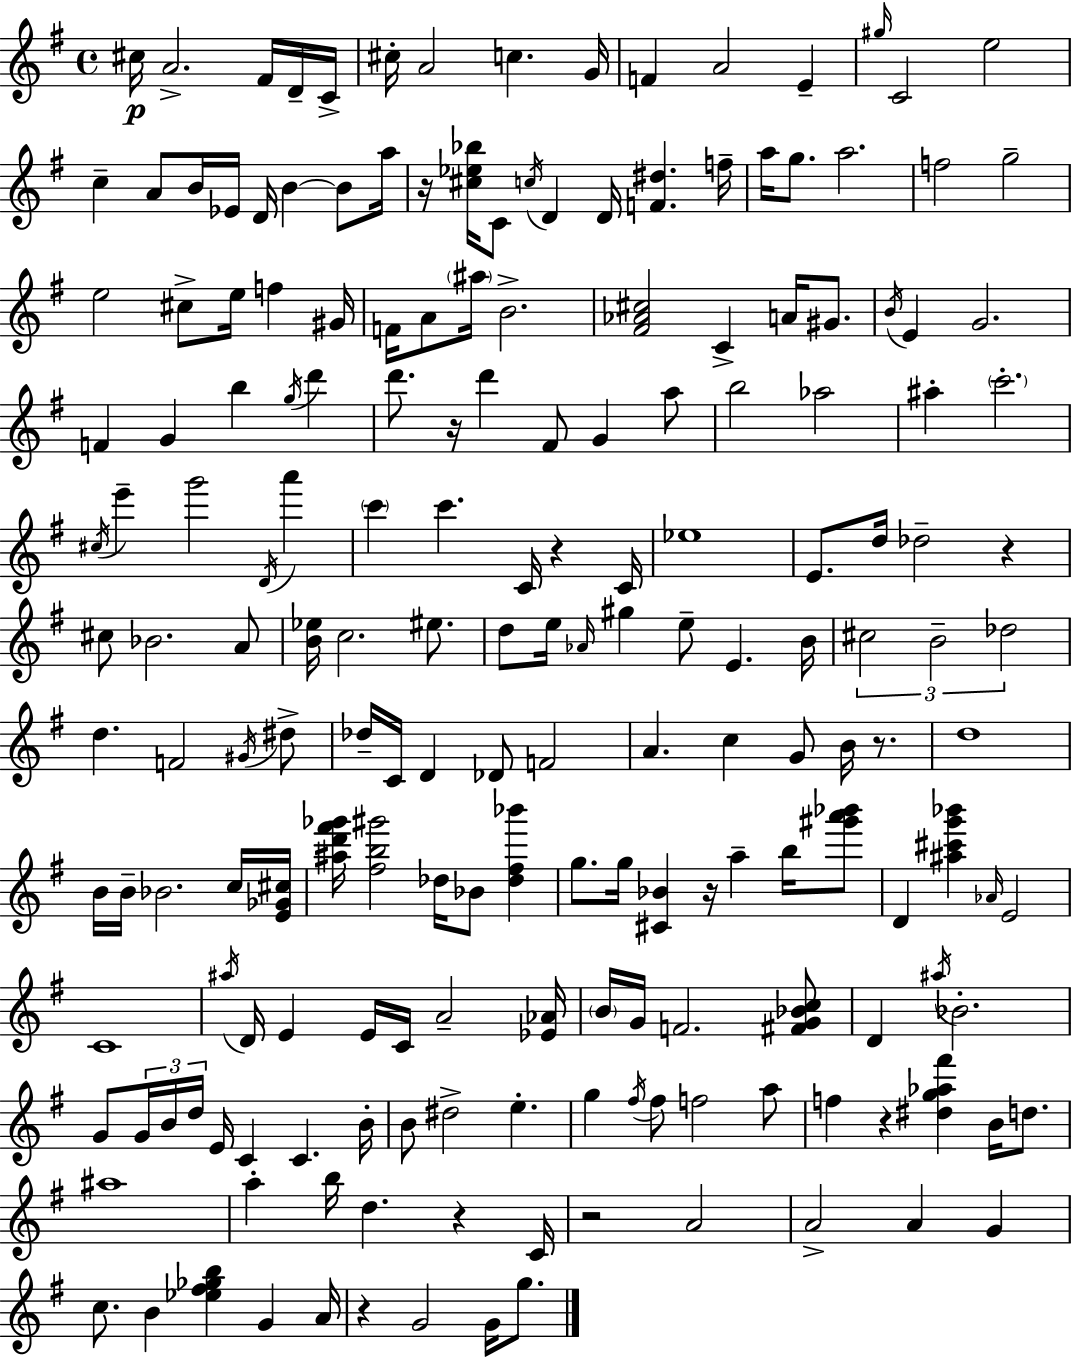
C#5/s A4/h. F#4/s D4/s C4/s C#5/s A4/h C5/q. G4/s F4/q A4/h E4/q {G#5/s} C4/h E5/h C5/q A4/e B4/s Eb4/s D4/s B4/q B4/e A5/s R/s [C#5,Eb5,Bb5]/s C4/e {C5/s} D4/q D4/s [F4,D#5]/q. F5/s A5/s G5/e. A5/h. F5/h G5/h E5/h C#5/e E5/s F5/q G#4/s F4/s A4/e A#5/s B4/h. [F#4,Ab4,C#5]/h C4/q A4/s G#4/e. {B4/s} E4/q G4/h. F4/q G4/q B5/q {G5/s} D6/q D6/e. R/s D6/q F#4/e G4/q A5/e B5/h Ab5/h A#5/q C6/h. {C#5/s} E6/q G6/h {D4/s} A6/q C6/q C6/q. C4/s R/q C4/s Eb5/w E4/e. D5/s Db5/h R/q C#5/e Bb4/h. A4/e [B4,Eb5]/s C5/h. E#5/e. D5/e E5/s {Ab4/s} G#5/q E5/e E4/q. B4/s 3(C#5/h B4/h Db5/h) D5/q. F4/h {G#4/s} D#5/e Db5/s C4/s D4/q Db4/e F4/h A4/q. C5/q G4/e B4/s R/e. D5/w B4/s B4/s Bb4/h. C5/s [E4,Gb4,C#5]/s [A#5,D6,F#6,Gb6]/s [F#5,B5,G#6]/h Db5/s Bb4/e [Db5,F#5,Bb6]/q G5/e. G5/s [C#4,Bb4]/q R/s A5/q B5/s [G#6,A6,Bb6]/e D4/q [A#5,C#6,G6,Bb6]/q {Ab4/s} E4/h C4/w {A#5/s} D4/s E4/q E4/s C4/s A4/h [Eb4,Ab4]/s B4/s G4/s F4/h. [F#4,G4,Bb4,C5]/e D4/q {A#5/s} Bb4/h. G4/e 3(G4/s B4/s D5/s) E4/s C4/q C4/q. B4/s B4/e D#5/h E5/q. G5/q {F#5/s} F#5/e F5/h A5/e F5/q R/q [D#5,G5,Ab5,F#6]/q B4/s D5/e. A#5/w A5/q B5/s D5/q. R/q C4/s R/h A4/h A4/h A4/q G4/q C5/e. B4/q [Eb5,F#5,Gb5,B5]/q G4/q A4/s R/q G4/h G4/s G5/e.